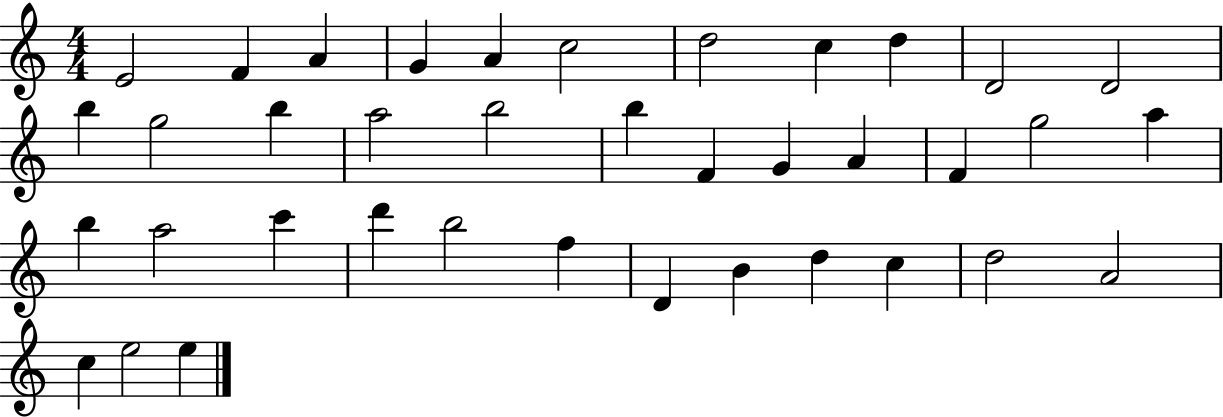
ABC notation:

X:1
T:
M:4/4
L:1/8
K:C
E4 F2 A2 | G2 A2 c4 | d4 c2 d2 | D4 D4 |
b2 g4 b2 | a4 b4 | b2 F2 G2 A2 | F2 g4 a2 |
b2 a4 c'2 | d'2 b4 f2 | D2 B2 d2 c2 | d4 A4 |
c2 e4 e2 |]